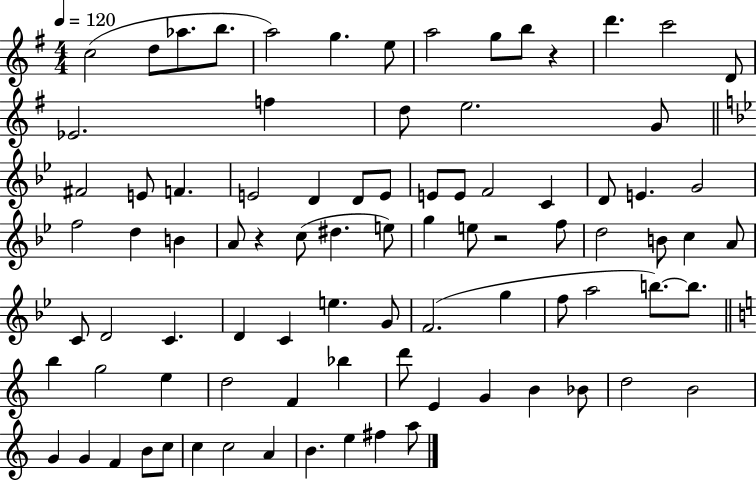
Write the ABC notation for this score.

X:1
T:
M:4/4
L:1/8
Q:1/4=120
K:G
(c4 d _a3/2 b3/2 | a4) g3 e | a4 g b z2 | d'3 c'4 D |
_E6 =f2 | d e6 G ||
K:Bb
^F4 =E =F3 | =E4 D2 D =E | =E =E F4 C2 | D =E3 G4 |
f4 d2 =B2 | A z2 (c ^d3 =e) | g2 =e z4 f | d4 =B c2 A |
C D4 C3 | D2 C2 =e3 G | (F6 g2 | f a4 =b3/2-) =b3/2 ||
K:Am
b2 g4 e2 | d4 F2 _b2 | d' E2 G2 B2 _B | d4 B4 |
G2 G2 F2 B c | c2 c4 A2 | B3 e2 ^f2 a |]